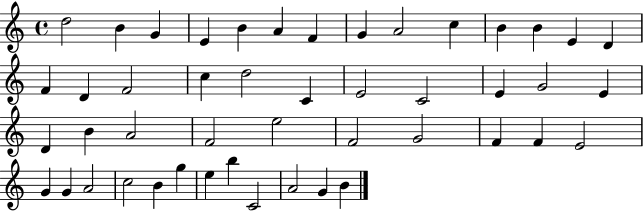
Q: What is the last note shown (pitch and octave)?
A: B4